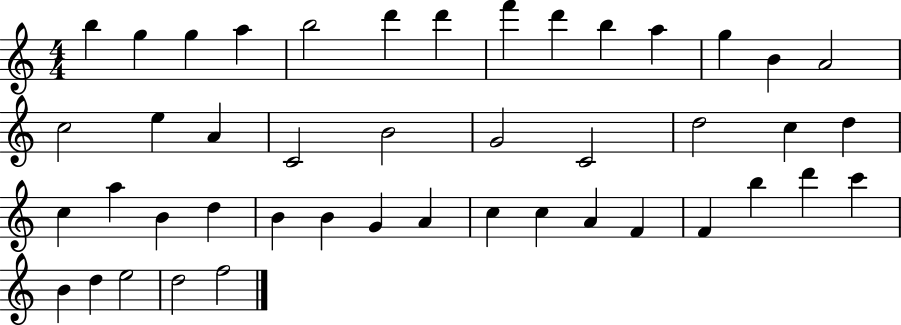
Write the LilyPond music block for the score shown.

{
  \clef treble
  \numericTimeSignature
  \time 4/4
  \key c \major
  b''4 g''4 g''4 a''4 | b''2 d'''4 d'''4 | f'''4 d'''4 b''4 a''4 | g''4 b'4 a'2 | \break c''2 e''4 a'4 | c'2 b'2 | g'2 c'2 | d''2 c''4 d''4 | \break c''4 a''4 b'4 d''4 | b'4 b'4 g'4 a'4 | c''4 c''4 a'4 f'4 | f'4 b''4 d'''4 c'''4 | \break b'4 d''4 e''2 | d''2 f''2 | \bar "|."
}